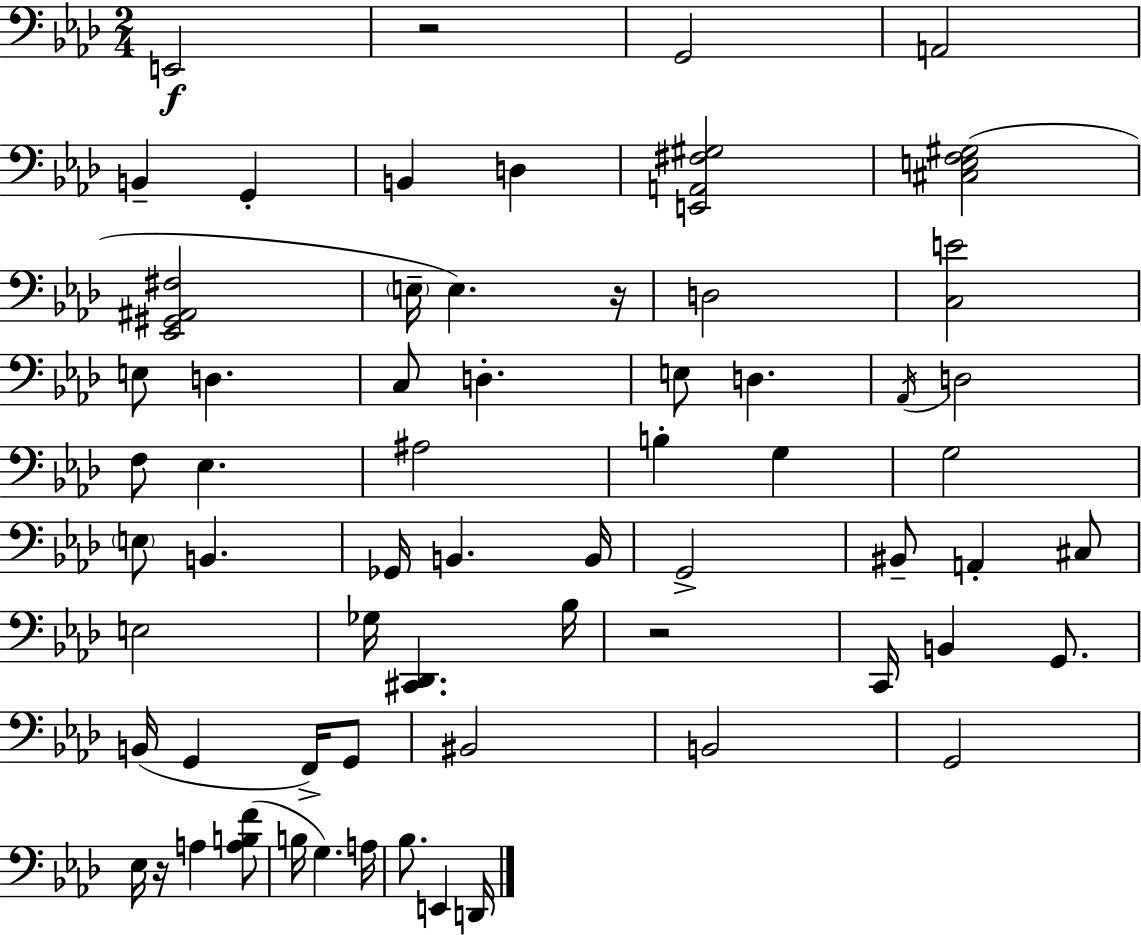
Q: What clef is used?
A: bass